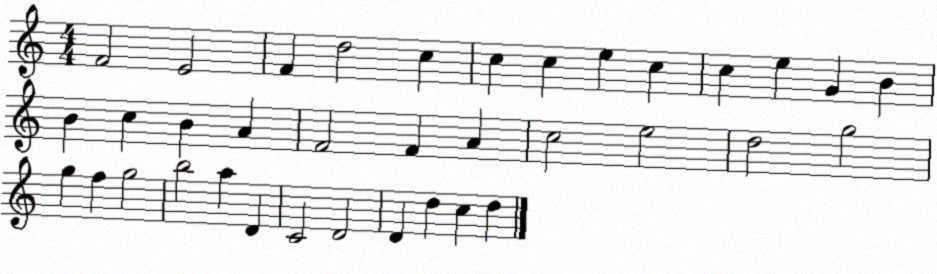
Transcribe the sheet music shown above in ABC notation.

X:1
T:
M:4/4
L:1/8
K:C
F4 E4 | F2 d4 c2 | c2 c2 e2 c2 | c2 e2 G2 B2 |
B2 c2 B2 A2 | F4 F2 A2 | c4 e4 | d4 g4 |
g2 f2 g4 | b4 a2 D2 | C4 D4 | D2 d2 c2 d2 |]